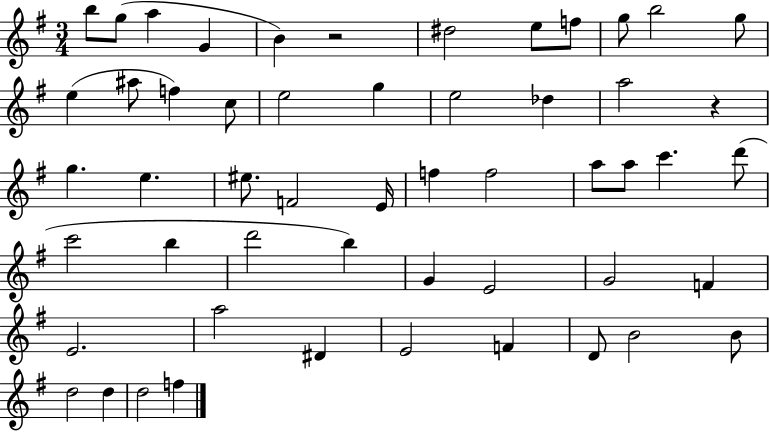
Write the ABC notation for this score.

X:1
T:
M:3/4
L:1/8
K:G
b (g a2 G2 | B2) z4 | ^d4 e =f | g b4 g |
(e2 ^a =f2) c | e4 g2 | e4 _d2 | a4 z2 |
g3 e3 | ^e3/2 =F4 =E/2 | =f2 =f4 | a a c'3 (d' |
c'4 b2 | d'4 b2) | G2 E4 | G4 =F2 |
E6 | a4 ^D2 | E4 =F2 | D B4 B |
d4 d2 | d4 =f2 |]